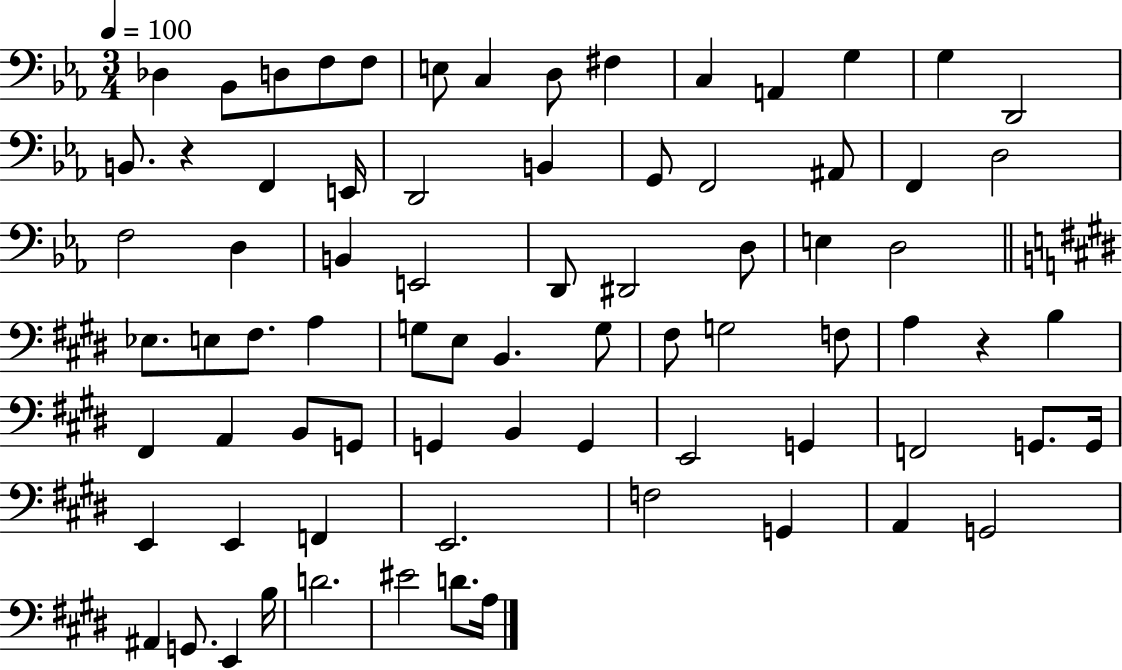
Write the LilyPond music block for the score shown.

{
  \clef bass
  \numericTimeSignature
  \time 3/4
  \key ees \major
  \tempo 4 = 100
  des4 bes,8 d8 f8 f8 | e8 c4 d8 fis4 | c4 a,4 g4 | g4 d,2 | \break b,8. r4 f,4 e,16 | d,2 b,4 | g,8 f,2 ais,8 | f,4 d2 | \break f2 d4 | b,4 e,2 | d,8 dis,2 d8 | e4 d2 | \break \bar "||" \break \key e \major ees8. e8 fis8. a4 | g8 e8 b,4. g8 | fis8 g2 f8 | a4 r4 b4 | \break fis,4 a,4 b,8 g,8 | g,4 b,4 g,4 | e,2 g,4 | f,2 g,8. g,16 | \break e,4 e,4 f,4 | e,2. | f2 g,4 | a,4 g,2 | \break ais,4 g,8. e,4 b16 | d'2. | eis'2 d'8. a16 | \bar "|."
}